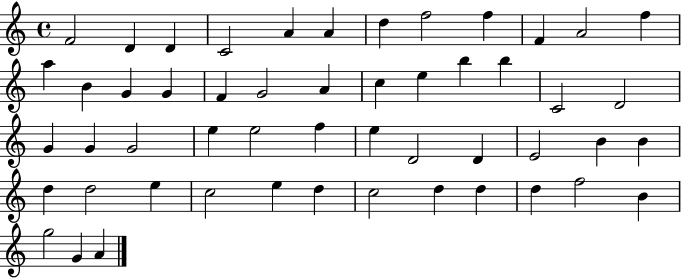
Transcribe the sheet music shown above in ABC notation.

X:1
T:
M:C
L:1/8
K:C
F4 D2 D2 | C4 A2 A2 | d2 f4 f2 | F2 A4 f2 |
a2 B2 G2 G2 | F2 G4 A2 | c2 e2 b2 b2 | C4 D4 |
G2 G2 G4 | e2 e4 f2 | e2 D4 D2 | E4 B2 B2 |
d2 d4 e2 | c4 e2 d2 | c4 d2 d2 | d2 f4 B2 |
g4 G2 A2 |]